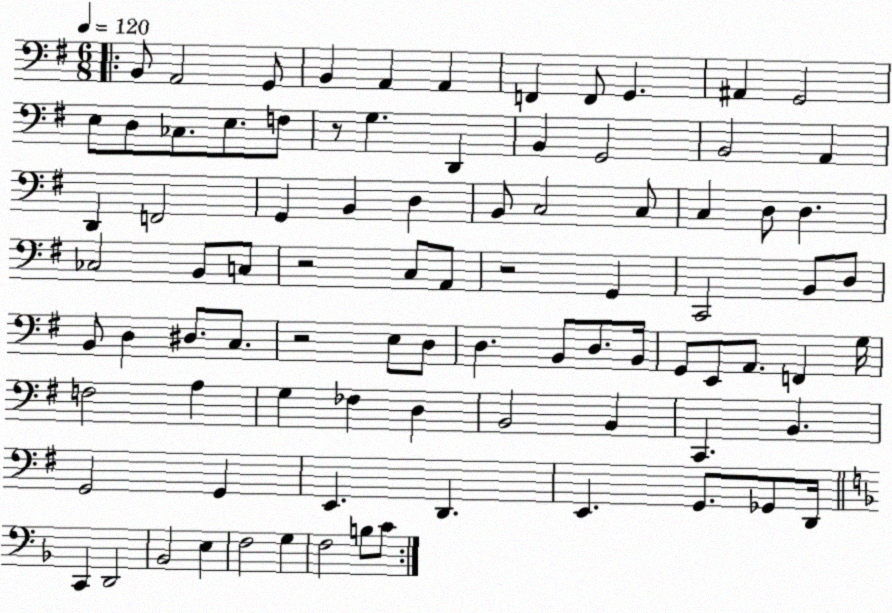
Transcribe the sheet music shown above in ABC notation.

X:1
T:
M:6/8
L:1/8
Q:1/4=120
K:G clef=bass
|: B,, A,,4 G,, | B,,2 A,,2 A,,2 | =F,,2 =F,, G,,3 | ^A,,2 G,,4 |
E, D, _C,3/2 E,3/2 =F, | z G,3 D,,2 | B,,2 G,,4 | B,,4 A,,2 |
D,,2 =F,,4 | G,,2 B,,2 D,2 | B,, C,4 C, | C,2 D, D,3 |
_C,4 B,, =C, | z4 C, A,, | z4 G,,2 | C,,4 B,, D, |
B,, D,2 ^D,3/2 C,3/2 | z4 E, D, | D,3 B,, D,3/2 B,,/2 | G,, E,, A,,3/2 =F,,2 G,/2 |
=F,4 A,2 | G,2 _F,2 D,2 | B,,4 B,,2 | C,,3 B,,3 |
G,,4 G,,2 | E,,3 D,,3 | E,,3 G,,3/2 _G,, D,,/2 ||
K:F clef=bass
C,,2 D,,4 | B,,4 E,2 | F,4 G,2 | F,4 =B, C :|